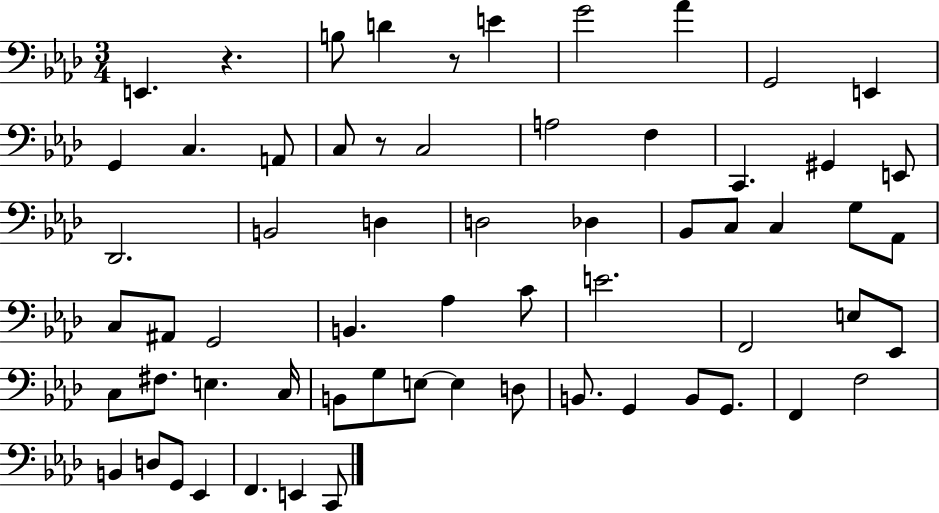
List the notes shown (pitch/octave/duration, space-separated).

E2/q. R/q. B3/e D4/q R/e E4/q G4/h Ab4/q G2/h E2/q G2/q C3/q. A2/e C3/e R/e C3/h A3/h F3/q C2/q. G#2/q E2/e Db2/h. B2/h D3/q D3/h Db3/q Bb2/e C3/e C3/q G3/e Ab2/e C3/e A#2/e G2/h B2/q. Ab3/q C4/e E4/h. F2/h E3/e Eb2/e C3/e F#3/e. E3/q. C3/s B2/e G3/e E3/e E3/q D3/e B2/e. G2/q B2/e G2/e. F2/q F3/h B2/q D3/e G2/e Eb2/q F2/q. E2/q C2/e